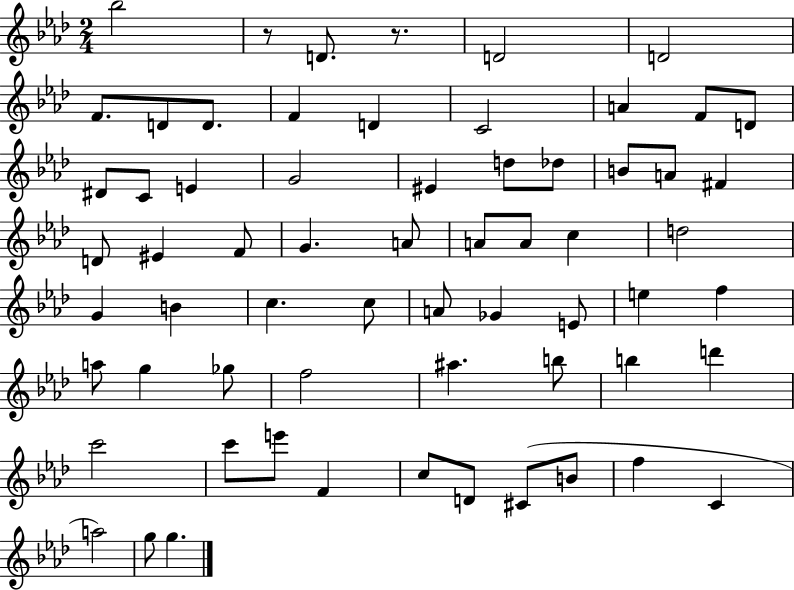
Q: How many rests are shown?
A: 2